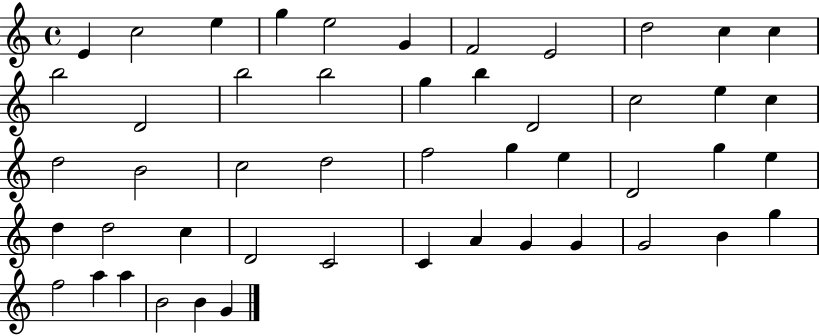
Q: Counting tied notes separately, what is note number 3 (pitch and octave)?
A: E5